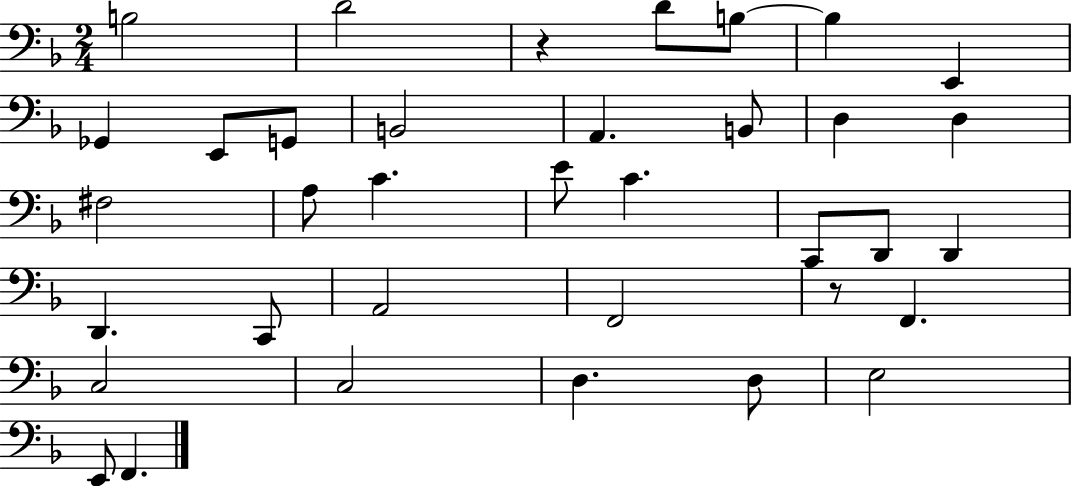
{
  \clef bass
  \numericTimeSignature
  \time 2/4
  \key f \major
  b2 | d'2 | r4 d'8 b8~ | b4 e,4 | \break ges,4 e,8 g,8 | b,2 | a,4. b,8 | d4 d4 | \break fis2 | a8 c'4. | e'8 c'4. | c,8 d,8 d,4 | \break d,4. c,8 | a,2 | f,2 | r8 f,4. | \break c2 | c2 | d4. d8 | e2 | \break e,8 f,4. | \bar "|."
}